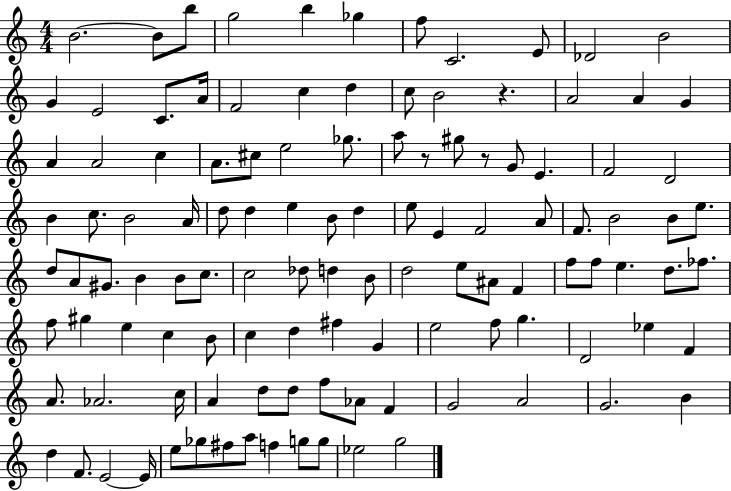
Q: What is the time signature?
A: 4/4